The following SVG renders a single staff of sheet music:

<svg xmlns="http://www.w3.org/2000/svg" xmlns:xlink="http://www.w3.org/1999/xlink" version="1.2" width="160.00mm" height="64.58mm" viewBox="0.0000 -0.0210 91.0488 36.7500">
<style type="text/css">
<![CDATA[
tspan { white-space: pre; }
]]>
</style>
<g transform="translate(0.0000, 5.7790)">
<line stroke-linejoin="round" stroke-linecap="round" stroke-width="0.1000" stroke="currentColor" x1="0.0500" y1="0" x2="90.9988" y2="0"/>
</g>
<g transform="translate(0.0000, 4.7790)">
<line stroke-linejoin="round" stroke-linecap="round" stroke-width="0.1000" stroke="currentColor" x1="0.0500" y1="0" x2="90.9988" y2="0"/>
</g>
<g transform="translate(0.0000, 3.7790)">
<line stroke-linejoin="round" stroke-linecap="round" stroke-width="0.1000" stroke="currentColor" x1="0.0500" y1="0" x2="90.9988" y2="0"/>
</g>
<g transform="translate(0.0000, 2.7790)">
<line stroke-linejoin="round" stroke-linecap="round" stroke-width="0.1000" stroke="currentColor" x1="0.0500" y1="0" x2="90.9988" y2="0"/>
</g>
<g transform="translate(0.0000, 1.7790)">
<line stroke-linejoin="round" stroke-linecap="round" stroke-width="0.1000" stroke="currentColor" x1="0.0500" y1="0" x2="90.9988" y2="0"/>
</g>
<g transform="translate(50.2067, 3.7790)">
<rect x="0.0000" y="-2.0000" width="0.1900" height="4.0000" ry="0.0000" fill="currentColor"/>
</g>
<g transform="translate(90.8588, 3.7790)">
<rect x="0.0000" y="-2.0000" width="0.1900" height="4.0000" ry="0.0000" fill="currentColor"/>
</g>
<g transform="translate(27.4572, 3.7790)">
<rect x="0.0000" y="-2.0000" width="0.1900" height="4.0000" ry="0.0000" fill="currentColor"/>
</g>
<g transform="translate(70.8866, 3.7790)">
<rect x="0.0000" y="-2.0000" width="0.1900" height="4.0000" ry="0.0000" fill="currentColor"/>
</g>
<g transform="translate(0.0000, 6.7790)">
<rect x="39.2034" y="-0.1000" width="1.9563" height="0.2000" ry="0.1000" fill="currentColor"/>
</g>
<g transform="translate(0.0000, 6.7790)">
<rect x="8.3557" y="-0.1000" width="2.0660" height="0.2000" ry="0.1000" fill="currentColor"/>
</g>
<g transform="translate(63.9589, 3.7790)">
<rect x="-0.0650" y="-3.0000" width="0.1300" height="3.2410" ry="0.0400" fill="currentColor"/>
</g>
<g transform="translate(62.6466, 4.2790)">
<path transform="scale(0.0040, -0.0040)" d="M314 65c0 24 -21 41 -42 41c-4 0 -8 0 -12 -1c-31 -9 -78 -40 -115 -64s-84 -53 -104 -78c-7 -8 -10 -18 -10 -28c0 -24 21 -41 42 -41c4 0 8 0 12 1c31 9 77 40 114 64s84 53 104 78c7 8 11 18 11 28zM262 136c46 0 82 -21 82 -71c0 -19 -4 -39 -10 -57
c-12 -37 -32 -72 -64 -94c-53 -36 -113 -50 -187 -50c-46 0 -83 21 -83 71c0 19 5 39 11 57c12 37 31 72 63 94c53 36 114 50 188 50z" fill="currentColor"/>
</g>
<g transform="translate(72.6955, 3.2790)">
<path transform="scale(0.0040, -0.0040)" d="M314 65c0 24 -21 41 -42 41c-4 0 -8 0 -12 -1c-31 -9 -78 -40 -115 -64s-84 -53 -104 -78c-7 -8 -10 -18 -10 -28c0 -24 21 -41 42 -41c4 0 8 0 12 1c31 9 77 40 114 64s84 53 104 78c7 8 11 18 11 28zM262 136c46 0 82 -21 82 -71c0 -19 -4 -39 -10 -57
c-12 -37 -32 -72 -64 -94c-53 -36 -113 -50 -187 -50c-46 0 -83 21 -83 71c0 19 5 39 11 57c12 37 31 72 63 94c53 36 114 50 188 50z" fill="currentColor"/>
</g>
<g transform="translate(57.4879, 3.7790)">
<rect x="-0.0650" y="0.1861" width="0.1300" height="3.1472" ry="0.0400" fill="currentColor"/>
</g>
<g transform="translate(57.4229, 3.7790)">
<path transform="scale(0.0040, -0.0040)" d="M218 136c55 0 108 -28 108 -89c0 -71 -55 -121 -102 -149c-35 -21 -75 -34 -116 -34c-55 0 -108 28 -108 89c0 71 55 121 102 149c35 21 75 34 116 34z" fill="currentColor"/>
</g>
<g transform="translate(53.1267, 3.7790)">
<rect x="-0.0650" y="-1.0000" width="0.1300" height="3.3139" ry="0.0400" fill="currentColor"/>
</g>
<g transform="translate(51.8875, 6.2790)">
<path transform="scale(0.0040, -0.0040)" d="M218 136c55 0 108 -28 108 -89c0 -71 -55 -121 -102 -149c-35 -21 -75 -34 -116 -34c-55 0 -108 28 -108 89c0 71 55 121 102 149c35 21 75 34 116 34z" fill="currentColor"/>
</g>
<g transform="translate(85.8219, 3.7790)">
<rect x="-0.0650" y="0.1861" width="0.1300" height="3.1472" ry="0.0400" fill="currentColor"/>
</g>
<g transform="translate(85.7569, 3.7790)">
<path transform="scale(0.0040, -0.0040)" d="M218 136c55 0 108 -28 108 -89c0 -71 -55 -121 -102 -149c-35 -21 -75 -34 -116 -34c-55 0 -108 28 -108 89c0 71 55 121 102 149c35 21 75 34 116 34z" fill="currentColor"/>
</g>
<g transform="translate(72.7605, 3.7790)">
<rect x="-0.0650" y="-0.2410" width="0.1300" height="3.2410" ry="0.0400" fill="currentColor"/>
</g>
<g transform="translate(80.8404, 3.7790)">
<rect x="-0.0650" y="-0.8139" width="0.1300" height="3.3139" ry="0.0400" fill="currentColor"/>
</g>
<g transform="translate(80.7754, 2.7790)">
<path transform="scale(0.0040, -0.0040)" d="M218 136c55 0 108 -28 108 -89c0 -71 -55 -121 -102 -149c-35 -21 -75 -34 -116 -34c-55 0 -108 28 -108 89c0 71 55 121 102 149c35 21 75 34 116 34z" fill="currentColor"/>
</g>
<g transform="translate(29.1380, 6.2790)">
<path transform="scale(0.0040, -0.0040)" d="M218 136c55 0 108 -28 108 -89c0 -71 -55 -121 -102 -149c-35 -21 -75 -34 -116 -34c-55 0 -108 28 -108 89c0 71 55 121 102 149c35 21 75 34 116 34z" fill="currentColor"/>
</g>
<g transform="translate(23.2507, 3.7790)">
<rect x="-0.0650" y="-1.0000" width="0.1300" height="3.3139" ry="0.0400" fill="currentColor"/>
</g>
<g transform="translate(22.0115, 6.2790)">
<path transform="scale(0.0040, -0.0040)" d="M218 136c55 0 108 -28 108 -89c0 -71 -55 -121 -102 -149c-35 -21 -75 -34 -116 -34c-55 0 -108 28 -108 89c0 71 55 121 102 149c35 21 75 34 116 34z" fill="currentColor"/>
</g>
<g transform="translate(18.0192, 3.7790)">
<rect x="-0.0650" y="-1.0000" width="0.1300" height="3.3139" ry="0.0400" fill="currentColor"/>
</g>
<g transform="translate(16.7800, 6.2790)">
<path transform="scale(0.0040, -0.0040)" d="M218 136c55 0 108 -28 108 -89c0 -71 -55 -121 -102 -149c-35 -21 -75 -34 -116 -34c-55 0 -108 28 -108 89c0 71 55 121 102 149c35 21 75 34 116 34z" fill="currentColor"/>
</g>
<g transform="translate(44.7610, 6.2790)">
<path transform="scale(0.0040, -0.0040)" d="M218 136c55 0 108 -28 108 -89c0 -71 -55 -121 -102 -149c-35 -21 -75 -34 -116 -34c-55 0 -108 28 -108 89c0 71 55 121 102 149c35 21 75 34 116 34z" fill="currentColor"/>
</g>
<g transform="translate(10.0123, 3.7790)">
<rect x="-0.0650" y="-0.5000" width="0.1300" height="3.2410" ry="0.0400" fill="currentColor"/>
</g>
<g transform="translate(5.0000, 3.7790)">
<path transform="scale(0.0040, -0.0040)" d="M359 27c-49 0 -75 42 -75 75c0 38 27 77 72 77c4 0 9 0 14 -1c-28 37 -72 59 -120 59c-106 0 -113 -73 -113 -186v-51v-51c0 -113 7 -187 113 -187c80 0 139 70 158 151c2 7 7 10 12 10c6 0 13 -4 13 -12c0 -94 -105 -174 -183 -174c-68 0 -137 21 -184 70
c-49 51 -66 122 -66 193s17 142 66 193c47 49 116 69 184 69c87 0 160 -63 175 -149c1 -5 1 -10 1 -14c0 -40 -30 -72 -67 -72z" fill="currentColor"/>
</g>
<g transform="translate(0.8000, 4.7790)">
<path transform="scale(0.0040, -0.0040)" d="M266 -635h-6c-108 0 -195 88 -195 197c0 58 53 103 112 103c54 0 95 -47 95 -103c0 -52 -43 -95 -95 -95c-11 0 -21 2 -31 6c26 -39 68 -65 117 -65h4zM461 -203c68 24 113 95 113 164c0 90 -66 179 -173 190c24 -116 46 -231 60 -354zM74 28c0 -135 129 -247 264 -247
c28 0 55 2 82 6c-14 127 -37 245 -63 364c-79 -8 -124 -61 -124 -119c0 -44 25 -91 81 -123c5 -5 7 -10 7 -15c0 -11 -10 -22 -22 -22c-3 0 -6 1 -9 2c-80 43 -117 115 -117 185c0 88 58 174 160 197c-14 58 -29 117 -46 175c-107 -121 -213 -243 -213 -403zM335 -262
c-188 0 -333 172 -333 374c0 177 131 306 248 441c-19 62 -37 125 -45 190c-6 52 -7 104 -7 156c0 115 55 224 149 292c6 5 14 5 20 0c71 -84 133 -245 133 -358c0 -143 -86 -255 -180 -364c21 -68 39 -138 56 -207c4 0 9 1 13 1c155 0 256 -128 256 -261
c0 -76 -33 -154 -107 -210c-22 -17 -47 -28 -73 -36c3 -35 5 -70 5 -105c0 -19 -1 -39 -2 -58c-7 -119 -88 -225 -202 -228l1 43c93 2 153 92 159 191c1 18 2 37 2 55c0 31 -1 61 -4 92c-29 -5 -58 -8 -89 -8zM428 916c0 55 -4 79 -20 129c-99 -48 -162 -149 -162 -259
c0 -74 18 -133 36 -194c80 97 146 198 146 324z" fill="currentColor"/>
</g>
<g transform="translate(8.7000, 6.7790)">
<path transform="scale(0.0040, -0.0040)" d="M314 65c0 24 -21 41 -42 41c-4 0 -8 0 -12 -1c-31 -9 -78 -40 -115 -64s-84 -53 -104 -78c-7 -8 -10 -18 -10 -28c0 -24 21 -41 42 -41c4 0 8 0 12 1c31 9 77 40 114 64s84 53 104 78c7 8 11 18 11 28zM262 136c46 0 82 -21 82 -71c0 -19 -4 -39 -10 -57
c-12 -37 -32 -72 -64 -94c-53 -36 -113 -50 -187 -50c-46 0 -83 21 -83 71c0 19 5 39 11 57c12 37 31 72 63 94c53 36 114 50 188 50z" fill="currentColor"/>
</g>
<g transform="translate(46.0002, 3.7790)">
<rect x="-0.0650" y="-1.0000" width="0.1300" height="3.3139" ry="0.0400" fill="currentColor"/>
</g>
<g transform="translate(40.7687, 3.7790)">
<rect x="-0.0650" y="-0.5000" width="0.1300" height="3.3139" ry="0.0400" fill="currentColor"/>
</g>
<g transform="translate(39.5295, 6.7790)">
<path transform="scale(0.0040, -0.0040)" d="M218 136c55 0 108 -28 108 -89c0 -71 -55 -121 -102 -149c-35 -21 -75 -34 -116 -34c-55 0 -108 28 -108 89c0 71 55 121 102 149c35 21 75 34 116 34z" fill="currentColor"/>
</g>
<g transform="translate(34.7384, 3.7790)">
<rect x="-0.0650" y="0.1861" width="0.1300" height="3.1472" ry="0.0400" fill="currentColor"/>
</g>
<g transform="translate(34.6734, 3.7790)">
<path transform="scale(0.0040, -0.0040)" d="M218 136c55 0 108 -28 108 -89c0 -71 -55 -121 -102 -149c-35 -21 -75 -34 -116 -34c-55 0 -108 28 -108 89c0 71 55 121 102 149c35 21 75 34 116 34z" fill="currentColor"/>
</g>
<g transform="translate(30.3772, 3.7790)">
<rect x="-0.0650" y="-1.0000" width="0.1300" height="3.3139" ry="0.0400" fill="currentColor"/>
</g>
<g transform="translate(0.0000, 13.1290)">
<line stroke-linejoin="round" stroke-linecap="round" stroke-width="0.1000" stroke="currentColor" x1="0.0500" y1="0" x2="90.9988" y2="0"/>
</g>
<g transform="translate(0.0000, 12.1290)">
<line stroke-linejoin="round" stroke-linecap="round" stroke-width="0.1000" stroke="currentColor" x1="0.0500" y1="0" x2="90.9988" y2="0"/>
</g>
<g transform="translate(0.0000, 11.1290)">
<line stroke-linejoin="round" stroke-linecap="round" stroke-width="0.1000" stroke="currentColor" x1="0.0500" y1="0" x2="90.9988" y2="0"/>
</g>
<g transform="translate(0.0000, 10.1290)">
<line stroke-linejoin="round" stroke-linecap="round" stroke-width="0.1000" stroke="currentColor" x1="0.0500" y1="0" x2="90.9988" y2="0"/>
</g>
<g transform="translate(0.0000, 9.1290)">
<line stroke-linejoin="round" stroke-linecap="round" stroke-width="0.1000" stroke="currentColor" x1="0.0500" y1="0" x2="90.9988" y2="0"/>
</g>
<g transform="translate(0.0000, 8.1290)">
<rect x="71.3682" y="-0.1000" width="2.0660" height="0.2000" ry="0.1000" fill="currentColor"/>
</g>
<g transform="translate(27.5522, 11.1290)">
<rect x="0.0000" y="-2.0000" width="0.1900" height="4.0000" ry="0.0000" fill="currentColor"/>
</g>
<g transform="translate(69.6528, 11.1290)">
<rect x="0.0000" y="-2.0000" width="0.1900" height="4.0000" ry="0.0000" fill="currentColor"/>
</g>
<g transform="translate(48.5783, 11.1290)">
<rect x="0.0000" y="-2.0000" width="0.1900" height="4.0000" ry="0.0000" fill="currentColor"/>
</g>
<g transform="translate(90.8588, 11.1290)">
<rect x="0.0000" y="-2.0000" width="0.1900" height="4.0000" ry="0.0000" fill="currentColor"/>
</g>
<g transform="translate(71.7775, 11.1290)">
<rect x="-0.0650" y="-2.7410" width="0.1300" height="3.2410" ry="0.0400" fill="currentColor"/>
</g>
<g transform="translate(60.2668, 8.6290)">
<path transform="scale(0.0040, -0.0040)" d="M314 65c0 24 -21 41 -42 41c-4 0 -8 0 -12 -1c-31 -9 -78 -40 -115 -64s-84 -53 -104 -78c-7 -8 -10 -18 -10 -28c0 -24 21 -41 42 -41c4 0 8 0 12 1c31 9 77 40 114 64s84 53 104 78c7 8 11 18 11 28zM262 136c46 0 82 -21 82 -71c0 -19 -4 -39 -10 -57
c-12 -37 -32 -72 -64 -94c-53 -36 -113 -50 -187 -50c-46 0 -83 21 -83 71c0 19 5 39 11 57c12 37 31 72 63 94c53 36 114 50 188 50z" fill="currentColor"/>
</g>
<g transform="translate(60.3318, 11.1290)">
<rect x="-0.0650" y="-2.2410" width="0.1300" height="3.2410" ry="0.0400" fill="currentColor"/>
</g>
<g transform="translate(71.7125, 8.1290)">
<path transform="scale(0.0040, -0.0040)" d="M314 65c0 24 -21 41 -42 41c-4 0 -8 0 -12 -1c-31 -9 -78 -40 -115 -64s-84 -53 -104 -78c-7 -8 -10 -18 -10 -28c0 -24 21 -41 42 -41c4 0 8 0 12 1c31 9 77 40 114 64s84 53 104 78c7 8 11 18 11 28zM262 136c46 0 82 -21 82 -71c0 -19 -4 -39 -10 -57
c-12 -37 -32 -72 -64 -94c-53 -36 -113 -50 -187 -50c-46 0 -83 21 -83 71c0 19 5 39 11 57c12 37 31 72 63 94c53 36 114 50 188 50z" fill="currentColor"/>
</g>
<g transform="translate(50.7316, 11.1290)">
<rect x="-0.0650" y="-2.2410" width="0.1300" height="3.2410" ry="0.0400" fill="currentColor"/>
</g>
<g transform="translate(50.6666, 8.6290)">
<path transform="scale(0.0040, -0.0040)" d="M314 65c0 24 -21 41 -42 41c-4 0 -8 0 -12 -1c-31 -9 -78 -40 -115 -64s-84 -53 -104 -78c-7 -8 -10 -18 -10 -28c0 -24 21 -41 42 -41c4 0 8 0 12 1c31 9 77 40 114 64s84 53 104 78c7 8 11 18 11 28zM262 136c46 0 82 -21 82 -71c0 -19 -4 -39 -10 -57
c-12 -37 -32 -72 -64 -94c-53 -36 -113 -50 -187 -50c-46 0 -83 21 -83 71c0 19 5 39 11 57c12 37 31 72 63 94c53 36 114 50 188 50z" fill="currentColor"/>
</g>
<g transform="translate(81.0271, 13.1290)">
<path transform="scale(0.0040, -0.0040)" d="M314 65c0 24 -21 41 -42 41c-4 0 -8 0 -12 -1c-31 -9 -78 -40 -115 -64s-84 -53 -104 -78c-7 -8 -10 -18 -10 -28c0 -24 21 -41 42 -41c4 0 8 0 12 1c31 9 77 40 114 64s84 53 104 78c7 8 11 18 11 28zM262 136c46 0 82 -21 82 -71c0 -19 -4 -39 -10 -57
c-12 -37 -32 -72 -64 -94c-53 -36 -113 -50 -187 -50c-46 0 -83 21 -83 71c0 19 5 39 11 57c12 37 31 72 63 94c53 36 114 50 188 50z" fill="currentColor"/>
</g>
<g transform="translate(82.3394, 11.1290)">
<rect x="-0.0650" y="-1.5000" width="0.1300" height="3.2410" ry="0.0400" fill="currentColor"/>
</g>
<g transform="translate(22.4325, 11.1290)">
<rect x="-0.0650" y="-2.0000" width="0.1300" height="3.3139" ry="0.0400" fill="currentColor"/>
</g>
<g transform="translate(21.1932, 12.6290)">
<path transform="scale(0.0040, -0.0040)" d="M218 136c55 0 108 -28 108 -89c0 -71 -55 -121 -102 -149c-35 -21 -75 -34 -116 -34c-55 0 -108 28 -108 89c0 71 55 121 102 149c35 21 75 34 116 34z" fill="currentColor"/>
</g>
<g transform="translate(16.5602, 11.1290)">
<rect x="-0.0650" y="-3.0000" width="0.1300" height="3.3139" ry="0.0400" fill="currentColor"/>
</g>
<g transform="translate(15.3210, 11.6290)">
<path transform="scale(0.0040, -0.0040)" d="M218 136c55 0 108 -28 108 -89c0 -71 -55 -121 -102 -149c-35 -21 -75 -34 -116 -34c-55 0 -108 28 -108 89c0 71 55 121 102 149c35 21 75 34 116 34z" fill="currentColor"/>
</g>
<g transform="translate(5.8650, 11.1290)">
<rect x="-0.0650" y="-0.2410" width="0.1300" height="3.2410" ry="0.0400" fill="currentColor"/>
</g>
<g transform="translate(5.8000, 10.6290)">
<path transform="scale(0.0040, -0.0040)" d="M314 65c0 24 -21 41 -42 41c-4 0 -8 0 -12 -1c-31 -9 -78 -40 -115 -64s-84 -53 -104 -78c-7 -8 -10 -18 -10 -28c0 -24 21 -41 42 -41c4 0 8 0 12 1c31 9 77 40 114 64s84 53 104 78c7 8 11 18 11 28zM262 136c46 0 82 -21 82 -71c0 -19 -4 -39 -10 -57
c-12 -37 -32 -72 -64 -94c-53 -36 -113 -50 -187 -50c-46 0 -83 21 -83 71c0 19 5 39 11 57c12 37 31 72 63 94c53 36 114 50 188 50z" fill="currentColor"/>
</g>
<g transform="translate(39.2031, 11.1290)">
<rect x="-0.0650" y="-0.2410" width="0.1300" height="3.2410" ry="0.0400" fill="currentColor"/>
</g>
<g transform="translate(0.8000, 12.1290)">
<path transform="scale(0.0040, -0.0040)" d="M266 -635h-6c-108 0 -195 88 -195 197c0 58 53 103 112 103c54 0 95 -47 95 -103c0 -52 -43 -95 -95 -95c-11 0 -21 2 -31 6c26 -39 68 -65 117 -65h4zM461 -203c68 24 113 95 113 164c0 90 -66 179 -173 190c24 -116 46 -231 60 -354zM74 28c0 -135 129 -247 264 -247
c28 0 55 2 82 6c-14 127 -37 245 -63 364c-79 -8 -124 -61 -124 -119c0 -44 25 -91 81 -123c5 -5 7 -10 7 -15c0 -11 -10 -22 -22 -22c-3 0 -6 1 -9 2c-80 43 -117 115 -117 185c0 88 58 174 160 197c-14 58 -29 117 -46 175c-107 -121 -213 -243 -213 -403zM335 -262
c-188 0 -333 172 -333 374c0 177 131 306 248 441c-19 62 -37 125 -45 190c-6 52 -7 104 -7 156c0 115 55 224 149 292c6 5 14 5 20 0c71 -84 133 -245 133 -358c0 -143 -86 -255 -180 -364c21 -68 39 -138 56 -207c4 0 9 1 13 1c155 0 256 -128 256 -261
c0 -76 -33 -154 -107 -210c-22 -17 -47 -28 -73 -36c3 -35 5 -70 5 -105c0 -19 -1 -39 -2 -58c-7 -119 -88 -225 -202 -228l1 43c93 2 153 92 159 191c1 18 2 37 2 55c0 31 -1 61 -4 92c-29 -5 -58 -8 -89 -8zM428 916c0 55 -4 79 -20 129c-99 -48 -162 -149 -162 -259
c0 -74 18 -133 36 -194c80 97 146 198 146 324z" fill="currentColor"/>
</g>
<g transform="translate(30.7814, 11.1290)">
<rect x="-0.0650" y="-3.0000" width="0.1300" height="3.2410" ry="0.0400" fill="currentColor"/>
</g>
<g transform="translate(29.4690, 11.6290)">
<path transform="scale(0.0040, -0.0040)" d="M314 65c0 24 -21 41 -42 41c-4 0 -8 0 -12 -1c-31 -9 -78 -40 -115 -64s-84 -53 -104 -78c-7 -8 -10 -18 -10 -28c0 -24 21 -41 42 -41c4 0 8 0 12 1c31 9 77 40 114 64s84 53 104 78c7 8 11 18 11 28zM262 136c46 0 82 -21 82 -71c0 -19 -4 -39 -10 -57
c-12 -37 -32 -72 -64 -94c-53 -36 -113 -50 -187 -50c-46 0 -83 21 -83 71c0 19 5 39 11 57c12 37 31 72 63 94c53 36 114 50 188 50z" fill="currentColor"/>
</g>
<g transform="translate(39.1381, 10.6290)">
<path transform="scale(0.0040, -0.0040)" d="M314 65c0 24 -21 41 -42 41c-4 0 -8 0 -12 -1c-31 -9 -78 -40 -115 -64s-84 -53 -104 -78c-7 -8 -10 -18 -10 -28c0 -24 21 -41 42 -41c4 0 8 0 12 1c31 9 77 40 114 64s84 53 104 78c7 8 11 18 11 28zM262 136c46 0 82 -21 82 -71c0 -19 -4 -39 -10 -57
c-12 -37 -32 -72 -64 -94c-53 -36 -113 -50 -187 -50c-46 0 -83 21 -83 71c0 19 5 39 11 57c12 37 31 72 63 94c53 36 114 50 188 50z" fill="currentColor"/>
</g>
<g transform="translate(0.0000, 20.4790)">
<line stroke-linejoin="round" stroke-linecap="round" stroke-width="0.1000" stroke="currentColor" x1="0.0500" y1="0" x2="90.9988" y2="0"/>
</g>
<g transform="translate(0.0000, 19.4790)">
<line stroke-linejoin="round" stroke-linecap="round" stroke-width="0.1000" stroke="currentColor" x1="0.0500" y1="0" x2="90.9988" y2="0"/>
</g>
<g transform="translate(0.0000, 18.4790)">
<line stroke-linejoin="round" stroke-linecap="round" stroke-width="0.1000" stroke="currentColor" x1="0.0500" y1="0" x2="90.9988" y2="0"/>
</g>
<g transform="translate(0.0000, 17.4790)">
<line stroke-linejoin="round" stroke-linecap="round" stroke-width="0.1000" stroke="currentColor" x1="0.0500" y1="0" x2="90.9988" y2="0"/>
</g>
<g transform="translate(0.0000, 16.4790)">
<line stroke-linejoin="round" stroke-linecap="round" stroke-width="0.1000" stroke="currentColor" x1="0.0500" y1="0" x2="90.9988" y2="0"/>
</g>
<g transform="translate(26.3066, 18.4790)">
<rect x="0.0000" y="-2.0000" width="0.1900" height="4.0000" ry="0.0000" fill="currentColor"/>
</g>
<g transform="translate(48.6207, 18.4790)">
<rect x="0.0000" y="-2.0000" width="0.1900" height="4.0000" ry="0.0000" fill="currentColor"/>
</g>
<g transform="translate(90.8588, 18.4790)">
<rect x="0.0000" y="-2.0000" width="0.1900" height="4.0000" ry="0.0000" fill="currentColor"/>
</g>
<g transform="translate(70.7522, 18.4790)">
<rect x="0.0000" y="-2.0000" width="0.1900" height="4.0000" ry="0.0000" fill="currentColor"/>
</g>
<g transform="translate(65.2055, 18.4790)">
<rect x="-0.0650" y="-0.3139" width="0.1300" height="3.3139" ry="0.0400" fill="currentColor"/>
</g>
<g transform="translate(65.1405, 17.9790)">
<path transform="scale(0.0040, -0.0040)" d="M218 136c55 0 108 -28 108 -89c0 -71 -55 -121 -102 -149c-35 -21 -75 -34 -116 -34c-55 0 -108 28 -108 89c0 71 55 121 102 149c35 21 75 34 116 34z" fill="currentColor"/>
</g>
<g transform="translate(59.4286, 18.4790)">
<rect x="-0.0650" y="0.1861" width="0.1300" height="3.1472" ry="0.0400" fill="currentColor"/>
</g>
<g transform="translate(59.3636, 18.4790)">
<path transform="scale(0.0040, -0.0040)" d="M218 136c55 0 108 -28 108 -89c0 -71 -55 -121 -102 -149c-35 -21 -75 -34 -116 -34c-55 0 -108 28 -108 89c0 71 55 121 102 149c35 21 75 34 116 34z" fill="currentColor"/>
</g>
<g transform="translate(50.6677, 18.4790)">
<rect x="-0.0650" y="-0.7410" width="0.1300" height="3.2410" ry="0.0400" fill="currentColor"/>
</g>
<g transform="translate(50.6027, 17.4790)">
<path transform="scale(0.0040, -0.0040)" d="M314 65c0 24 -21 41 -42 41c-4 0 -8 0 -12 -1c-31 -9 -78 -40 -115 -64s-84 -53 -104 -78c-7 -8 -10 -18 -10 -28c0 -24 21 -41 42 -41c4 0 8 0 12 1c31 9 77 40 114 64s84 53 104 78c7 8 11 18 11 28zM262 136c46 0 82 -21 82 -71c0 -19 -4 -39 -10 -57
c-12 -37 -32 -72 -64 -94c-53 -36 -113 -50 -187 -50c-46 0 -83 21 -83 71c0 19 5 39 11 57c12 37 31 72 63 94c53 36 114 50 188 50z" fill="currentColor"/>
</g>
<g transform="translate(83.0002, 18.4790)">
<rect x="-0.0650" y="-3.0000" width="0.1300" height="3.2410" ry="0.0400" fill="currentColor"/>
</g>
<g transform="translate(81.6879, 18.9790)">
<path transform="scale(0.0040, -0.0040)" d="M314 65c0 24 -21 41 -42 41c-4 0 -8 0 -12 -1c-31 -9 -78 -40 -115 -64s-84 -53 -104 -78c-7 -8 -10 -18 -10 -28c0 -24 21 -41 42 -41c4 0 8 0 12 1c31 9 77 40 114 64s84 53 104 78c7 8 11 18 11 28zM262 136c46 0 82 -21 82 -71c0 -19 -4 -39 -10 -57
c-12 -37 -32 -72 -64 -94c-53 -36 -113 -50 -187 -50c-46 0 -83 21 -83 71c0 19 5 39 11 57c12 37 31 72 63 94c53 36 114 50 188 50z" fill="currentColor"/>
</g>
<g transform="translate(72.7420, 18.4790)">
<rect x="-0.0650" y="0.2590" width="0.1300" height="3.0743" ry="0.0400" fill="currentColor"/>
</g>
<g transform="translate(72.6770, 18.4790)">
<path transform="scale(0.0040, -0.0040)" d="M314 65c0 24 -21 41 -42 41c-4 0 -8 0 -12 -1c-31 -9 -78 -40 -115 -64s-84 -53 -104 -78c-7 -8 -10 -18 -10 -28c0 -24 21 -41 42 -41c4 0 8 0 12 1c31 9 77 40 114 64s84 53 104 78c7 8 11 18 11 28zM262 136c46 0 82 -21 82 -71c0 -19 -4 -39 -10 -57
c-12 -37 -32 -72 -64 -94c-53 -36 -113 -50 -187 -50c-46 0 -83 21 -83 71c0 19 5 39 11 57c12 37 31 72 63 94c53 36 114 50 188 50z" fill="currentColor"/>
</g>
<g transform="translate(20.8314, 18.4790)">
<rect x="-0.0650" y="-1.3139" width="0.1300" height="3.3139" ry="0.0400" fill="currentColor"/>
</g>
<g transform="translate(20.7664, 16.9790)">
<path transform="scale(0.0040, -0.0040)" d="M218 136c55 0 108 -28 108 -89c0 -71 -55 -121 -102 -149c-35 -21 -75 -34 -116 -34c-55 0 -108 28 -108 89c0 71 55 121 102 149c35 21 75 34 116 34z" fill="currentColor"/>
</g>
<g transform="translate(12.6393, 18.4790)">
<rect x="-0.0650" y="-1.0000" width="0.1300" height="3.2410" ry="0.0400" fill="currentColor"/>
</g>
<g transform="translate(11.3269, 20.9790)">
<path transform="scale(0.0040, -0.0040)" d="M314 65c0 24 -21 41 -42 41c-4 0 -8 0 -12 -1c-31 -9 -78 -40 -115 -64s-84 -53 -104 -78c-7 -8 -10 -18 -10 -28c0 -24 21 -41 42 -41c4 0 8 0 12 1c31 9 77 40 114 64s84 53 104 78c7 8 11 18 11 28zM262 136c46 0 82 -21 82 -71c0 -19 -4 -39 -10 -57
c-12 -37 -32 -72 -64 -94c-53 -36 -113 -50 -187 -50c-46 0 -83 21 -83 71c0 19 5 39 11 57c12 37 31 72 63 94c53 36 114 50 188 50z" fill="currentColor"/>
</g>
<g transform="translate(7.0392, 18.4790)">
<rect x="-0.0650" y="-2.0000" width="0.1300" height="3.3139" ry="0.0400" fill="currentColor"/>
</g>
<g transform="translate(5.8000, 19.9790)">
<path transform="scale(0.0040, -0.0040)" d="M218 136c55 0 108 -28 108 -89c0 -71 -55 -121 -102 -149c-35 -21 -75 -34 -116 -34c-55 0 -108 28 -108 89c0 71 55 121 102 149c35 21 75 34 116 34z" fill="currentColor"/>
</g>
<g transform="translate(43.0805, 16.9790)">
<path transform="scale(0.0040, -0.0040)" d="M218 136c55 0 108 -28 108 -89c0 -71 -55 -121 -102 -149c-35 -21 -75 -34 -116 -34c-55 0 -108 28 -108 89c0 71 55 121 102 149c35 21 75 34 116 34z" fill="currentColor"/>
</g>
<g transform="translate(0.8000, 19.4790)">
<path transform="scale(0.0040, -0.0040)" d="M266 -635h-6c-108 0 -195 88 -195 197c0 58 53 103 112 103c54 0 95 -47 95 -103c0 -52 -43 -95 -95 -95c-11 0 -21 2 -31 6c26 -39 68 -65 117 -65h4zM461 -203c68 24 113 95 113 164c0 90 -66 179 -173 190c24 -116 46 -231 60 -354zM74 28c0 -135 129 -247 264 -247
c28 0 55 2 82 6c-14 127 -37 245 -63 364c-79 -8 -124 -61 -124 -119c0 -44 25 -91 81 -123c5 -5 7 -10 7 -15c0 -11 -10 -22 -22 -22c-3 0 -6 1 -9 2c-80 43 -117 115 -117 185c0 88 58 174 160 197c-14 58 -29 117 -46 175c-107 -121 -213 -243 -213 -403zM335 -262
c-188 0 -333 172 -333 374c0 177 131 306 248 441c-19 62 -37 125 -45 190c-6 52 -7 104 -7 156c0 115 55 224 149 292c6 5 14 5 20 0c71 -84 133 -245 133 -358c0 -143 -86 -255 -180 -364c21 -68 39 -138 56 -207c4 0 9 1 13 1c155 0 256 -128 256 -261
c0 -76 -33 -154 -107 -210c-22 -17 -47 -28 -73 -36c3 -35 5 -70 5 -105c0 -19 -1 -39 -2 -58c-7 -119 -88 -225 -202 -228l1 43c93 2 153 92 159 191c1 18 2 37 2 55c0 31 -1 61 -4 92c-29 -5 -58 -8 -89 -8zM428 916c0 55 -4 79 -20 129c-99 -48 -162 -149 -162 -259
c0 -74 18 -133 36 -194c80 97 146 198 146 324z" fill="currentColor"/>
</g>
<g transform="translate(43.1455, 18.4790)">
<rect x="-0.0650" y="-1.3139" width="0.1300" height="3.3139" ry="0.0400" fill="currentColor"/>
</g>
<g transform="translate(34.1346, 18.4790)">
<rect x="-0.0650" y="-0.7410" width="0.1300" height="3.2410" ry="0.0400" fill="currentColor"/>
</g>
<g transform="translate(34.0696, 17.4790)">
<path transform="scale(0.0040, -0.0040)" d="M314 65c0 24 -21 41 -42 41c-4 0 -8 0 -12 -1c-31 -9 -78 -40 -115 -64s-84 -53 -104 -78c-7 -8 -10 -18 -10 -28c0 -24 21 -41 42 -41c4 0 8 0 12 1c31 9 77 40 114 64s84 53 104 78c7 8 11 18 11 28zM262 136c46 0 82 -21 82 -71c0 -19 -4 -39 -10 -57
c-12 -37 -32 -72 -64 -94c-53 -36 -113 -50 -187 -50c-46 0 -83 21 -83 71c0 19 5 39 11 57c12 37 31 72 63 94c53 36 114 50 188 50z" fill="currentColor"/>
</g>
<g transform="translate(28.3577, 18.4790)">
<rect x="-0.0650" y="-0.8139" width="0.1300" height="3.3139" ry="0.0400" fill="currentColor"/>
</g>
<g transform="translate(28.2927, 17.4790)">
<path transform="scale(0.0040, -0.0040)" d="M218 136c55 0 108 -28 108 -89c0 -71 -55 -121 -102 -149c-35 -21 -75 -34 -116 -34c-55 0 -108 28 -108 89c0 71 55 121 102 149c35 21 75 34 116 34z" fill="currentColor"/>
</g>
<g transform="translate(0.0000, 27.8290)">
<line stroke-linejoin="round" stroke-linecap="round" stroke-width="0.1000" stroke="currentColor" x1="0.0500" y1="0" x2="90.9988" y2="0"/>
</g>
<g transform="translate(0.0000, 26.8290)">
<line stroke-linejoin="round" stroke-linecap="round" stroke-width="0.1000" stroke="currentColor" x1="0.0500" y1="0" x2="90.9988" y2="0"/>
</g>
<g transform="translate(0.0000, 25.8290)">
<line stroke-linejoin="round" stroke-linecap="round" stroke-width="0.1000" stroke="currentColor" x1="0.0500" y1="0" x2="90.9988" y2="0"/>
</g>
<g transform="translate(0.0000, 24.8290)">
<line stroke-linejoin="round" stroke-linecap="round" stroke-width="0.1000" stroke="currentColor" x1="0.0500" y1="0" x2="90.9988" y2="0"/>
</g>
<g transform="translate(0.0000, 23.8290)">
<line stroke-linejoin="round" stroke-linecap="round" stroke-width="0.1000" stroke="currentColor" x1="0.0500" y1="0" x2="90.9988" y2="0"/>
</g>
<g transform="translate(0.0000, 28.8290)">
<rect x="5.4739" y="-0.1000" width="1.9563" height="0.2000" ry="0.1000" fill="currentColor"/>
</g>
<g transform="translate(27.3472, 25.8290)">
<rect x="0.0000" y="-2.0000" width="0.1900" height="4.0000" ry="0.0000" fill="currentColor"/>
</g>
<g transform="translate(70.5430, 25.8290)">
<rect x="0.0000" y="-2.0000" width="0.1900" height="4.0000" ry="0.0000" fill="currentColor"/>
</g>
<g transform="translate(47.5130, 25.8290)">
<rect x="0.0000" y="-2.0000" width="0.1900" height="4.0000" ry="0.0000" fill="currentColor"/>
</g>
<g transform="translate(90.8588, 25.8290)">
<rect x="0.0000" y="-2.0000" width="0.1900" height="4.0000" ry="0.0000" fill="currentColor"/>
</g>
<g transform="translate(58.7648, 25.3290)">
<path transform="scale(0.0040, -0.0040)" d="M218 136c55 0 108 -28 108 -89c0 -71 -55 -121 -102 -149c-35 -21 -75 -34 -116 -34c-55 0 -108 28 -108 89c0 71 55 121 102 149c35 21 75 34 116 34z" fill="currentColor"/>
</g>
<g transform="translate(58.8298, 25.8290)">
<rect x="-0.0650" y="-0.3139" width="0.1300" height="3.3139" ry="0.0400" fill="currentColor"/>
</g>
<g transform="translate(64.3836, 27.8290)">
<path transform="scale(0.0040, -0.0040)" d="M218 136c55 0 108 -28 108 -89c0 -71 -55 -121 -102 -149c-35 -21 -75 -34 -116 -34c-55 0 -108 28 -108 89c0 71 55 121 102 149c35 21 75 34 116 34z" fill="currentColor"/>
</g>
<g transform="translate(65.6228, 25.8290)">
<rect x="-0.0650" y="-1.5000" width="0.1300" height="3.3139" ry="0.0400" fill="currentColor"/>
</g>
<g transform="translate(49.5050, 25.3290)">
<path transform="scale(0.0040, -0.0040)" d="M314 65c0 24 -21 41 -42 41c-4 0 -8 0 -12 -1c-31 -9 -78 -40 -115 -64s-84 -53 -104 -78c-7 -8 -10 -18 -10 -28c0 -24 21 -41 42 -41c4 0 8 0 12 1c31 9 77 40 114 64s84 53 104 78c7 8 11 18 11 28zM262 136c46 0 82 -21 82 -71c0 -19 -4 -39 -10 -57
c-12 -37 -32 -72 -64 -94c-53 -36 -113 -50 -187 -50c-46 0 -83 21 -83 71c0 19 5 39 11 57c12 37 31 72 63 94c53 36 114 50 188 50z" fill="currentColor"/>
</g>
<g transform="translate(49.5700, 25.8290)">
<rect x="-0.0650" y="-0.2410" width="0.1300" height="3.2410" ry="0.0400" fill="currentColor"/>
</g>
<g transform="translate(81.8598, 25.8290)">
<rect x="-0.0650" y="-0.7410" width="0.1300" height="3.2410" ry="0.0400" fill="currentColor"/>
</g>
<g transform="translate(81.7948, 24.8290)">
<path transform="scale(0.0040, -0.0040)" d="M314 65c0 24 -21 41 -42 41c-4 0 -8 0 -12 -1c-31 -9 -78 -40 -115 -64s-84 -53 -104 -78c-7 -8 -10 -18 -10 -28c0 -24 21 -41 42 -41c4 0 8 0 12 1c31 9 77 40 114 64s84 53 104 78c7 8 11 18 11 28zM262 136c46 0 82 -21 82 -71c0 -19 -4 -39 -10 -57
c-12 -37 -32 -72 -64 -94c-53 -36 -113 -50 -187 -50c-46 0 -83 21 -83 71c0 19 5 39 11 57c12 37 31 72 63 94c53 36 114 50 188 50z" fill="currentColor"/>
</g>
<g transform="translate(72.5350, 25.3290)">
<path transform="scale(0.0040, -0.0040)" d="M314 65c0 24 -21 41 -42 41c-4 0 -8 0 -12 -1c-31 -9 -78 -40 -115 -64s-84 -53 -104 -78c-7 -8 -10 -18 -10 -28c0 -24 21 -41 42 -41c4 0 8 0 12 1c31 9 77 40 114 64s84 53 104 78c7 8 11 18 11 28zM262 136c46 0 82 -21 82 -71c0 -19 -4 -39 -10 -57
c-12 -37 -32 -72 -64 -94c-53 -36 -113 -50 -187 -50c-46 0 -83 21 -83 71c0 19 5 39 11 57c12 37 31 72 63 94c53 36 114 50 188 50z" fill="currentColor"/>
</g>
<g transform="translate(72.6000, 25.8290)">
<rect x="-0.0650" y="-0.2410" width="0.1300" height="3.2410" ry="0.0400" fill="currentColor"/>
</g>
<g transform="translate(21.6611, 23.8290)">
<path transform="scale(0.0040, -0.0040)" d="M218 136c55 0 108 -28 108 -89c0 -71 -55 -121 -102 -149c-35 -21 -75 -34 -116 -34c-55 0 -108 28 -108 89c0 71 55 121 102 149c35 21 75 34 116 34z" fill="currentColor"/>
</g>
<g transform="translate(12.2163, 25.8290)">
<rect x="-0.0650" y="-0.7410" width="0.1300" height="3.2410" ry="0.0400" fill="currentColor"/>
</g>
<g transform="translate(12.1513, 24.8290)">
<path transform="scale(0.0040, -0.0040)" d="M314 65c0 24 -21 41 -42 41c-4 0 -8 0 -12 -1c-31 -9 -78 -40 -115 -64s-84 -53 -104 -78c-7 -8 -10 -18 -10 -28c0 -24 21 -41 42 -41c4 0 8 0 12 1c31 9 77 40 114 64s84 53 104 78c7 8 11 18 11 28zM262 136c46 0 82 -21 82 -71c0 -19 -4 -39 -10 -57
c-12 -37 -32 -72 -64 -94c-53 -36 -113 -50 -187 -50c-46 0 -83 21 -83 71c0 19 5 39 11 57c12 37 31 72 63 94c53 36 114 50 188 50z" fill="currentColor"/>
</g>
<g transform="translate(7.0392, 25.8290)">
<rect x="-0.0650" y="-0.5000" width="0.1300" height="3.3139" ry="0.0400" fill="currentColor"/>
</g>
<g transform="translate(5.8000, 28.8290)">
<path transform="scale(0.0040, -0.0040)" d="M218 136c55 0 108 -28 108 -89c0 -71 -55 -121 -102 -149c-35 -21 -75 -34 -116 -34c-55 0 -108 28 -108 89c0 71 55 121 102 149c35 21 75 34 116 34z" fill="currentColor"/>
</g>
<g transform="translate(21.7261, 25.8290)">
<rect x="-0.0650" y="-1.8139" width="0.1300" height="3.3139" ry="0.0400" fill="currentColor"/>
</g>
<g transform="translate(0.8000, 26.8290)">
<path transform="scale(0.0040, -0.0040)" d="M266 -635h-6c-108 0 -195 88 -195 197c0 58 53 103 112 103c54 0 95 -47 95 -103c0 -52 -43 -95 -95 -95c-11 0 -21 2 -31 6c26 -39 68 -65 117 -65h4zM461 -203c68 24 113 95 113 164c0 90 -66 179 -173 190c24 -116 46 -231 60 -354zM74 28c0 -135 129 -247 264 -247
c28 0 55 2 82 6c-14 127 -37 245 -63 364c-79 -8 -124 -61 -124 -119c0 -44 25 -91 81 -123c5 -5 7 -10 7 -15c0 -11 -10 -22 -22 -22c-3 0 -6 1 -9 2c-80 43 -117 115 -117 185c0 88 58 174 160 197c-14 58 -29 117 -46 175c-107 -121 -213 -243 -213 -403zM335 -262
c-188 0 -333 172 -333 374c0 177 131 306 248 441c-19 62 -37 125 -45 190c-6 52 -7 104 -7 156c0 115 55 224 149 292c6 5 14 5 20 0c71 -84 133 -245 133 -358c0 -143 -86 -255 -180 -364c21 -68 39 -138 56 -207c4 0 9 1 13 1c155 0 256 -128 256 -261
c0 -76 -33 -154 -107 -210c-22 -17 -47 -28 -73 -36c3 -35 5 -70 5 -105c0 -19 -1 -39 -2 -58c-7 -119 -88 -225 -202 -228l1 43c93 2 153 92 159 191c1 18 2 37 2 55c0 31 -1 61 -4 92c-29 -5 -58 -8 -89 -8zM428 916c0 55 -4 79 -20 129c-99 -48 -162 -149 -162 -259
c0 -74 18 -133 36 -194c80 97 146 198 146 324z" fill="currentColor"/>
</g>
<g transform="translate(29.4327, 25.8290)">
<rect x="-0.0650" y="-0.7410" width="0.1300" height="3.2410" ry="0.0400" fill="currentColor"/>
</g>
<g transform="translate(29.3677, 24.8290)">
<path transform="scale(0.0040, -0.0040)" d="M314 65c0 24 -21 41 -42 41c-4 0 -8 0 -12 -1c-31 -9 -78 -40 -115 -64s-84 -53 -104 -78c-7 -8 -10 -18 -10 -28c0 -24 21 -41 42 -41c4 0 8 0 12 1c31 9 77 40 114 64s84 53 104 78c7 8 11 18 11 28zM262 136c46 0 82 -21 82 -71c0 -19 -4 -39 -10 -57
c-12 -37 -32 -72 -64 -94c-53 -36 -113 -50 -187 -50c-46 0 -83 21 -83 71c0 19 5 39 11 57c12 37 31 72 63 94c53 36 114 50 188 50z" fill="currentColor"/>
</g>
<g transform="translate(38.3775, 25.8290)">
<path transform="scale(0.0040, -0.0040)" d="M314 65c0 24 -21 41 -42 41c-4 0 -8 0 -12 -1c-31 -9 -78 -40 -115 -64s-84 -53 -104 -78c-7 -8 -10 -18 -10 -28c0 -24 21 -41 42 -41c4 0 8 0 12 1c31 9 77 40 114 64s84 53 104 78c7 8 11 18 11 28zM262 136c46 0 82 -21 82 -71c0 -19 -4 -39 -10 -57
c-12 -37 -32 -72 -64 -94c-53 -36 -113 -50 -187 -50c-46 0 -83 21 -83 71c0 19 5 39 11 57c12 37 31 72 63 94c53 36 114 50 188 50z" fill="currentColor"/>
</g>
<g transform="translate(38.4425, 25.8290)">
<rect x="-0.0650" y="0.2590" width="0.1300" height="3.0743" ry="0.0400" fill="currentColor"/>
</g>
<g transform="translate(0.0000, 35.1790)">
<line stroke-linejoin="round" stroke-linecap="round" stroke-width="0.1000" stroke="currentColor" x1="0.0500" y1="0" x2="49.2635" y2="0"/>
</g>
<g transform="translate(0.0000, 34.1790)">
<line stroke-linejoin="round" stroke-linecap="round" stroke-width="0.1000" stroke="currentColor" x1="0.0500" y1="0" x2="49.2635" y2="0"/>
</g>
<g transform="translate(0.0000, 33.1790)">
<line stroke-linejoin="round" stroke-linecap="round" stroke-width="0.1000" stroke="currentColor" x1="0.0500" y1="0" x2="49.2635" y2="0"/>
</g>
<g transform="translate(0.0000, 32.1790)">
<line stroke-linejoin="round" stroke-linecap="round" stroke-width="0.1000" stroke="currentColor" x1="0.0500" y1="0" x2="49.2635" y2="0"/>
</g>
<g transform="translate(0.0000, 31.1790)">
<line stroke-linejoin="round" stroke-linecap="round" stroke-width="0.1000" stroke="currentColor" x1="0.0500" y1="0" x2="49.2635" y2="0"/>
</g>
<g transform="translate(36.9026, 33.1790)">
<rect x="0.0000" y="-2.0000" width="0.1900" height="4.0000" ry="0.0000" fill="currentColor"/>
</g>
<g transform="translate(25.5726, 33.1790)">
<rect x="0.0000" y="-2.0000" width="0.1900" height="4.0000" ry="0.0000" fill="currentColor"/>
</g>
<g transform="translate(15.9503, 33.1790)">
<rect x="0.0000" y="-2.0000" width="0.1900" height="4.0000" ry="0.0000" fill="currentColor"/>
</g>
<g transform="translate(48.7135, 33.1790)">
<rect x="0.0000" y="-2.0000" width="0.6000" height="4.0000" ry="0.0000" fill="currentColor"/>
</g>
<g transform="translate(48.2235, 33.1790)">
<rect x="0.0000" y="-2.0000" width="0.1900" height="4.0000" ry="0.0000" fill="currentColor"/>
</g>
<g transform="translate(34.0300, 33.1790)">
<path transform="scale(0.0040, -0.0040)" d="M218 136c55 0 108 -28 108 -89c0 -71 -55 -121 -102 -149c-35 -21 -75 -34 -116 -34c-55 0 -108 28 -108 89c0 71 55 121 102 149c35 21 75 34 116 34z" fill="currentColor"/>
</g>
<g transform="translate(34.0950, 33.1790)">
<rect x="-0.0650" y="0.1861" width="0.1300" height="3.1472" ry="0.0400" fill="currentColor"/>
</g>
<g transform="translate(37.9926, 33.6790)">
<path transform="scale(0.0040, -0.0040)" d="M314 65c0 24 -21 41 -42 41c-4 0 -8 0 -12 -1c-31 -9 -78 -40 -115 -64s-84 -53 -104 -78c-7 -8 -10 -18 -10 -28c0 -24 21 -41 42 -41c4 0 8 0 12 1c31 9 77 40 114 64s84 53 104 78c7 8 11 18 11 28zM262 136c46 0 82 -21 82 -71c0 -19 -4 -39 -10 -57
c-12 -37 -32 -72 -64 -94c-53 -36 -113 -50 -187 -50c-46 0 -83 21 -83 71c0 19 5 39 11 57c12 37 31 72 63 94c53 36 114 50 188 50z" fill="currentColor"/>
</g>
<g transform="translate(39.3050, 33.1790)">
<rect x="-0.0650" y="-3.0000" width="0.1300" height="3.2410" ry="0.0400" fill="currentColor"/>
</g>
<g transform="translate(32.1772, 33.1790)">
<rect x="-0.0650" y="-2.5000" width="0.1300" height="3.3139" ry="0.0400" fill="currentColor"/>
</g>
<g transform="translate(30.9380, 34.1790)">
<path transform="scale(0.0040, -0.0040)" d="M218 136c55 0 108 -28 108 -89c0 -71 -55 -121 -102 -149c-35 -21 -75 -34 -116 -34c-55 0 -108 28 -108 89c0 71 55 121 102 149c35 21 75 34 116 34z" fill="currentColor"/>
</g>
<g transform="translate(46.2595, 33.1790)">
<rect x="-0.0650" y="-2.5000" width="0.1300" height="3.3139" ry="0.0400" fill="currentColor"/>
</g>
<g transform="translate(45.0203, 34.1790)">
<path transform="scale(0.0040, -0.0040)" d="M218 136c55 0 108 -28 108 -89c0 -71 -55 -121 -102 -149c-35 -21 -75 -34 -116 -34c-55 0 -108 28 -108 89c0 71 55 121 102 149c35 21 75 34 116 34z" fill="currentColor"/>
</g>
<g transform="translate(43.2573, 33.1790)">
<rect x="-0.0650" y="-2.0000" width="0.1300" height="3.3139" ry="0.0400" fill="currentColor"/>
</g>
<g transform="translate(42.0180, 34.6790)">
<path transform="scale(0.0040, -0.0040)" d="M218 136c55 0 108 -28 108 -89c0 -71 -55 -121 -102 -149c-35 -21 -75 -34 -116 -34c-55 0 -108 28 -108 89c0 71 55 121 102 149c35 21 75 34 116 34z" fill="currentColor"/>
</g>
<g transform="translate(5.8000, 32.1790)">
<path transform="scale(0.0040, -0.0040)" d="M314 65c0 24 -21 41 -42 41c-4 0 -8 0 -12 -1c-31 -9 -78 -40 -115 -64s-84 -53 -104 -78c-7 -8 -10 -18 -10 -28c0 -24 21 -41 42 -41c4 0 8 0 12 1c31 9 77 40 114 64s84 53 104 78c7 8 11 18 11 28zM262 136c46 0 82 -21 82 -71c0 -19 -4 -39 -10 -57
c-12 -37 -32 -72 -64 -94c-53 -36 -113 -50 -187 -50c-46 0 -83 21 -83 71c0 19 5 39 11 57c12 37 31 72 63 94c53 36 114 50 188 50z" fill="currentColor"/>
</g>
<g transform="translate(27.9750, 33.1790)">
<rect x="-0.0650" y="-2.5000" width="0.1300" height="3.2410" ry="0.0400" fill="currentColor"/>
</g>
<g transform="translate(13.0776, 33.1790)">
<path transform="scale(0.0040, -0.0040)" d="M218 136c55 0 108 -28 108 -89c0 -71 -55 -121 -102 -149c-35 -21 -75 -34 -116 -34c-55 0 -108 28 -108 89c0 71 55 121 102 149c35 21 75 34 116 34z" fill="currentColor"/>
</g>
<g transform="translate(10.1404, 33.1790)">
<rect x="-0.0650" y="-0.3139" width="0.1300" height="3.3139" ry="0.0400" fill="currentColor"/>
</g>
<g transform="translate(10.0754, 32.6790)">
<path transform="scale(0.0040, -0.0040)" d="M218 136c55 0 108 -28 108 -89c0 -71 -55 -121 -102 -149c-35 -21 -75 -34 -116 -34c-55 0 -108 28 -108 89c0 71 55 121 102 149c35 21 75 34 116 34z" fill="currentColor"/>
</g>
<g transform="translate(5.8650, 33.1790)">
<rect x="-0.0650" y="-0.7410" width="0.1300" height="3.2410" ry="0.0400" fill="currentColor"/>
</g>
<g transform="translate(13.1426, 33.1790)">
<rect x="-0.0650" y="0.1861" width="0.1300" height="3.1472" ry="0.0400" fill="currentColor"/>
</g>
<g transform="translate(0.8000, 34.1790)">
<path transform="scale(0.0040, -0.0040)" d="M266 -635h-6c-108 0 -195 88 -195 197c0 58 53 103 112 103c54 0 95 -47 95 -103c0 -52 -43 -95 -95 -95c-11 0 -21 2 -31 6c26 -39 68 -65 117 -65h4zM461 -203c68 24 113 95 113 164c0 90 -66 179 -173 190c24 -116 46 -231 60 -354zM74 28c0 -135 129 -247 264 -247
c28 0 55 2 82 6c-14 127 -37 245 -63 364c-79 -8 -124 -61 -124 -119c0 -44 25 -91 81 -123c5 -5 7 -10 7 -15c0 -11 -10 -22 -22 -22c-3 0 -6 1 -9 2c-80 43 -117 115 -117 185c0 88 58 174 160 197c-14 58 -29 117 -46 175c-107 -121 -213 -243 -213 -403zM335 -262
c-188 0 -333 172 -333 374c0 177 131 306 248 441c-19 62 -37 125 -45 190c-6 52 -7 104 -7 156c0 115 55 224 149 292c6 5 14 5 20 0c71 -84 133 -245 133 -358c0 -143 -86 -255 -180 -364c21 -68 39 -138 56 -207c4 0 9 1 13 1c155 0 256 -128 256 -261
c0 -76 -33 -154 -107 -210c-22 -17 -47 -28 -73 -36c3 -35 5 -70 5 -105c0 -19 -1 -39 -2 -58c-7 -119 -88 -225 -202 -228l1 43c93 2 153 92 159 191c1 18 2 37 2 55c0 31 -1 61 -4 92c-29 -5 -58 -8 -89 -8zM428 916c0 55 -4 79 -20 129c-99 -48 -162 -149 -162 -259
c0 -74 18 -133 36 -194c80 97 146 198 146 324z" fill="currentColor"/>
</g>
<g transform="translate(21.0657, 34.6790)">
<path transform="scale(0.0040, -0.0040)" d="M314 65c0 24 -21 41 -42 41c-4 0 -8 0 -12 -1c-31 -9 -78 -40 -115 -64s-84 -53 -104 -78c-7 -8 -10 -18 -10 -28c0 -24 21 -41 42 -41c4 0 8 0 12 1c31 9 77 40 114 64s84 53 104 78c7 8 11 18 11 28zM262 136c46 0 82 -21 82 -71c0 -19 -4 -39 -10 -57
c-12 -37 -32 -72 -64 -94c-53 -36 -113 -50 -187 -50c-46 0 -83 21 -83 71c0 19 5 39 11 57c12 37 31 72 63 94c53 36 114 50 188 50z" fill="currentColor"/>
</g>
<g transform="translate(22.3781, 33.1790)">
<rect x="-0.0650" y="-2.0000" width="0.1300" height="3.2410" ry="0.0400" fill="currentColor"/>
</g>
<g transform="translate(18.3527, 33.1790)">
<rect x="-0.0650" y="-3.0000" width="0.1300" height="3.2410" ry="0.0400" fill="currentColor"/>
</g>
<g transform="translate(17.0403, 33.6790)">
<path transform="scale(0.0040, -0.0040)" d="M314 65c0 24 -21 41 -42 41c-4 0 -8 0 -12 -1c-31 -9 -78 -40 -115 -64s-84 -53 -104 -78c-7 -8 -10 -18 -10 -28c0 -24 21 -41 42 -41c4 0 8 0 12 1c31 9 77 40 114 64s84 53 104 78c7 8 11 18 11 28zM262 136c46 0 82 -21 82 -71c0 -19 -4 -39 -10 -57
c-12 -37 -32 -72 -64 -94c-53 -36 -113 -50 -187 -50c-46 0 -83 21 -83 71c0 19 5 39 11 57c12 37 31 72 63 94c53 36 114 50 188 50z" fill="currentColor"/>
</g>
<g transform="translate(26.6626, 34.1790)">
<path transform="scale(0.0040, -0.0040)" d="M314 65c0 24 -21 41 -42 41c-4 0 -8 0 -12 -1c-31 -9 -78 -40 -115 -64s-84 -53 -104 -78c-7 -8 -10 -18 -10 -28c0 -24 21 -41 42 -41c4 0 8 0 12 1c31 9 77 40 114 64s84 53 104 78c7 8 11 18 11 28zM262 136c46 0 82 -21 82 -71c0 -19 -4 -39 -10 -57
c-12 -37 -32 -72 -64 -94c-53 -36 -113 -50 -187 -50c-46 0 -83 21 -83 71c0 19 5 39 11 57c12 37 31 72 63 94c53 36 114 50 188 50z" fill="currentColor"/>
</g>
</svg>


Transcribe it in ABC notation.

X:1
T:
M:C
L:1/8
K:C
C4 D2 D2 | D2 B2 C2 D2 | D2 B2 A4 | c4 d2 B2 |
c4 A2 F2 | A4 c4 | g4 g4 | a4 E4 |
F2 D4 e2 | d2 d4 e2 | d4 B2 c2 | B4 A4 |
C2 d4 f2 | d4 B4 | c4 c2 E2 | c4 d4 |
d4 c2 B2 | A4 F4 | G4 G2 B2 | A4 F2 G2 |]